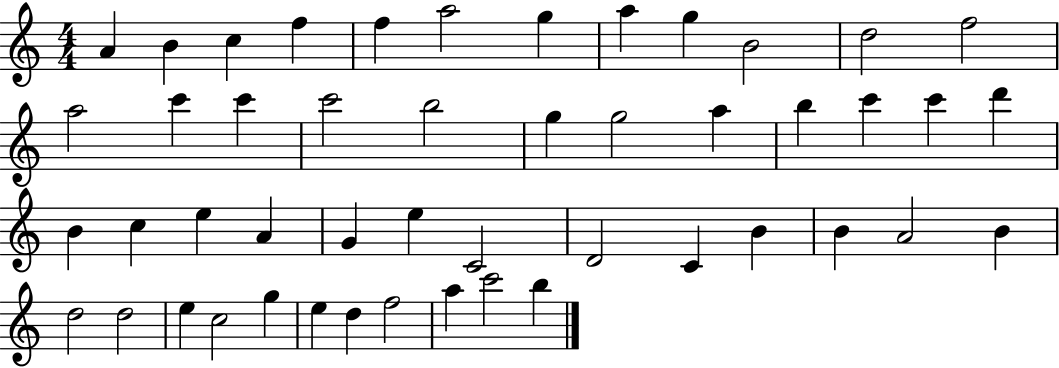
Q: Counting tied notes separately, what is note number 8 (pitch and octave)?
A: A5